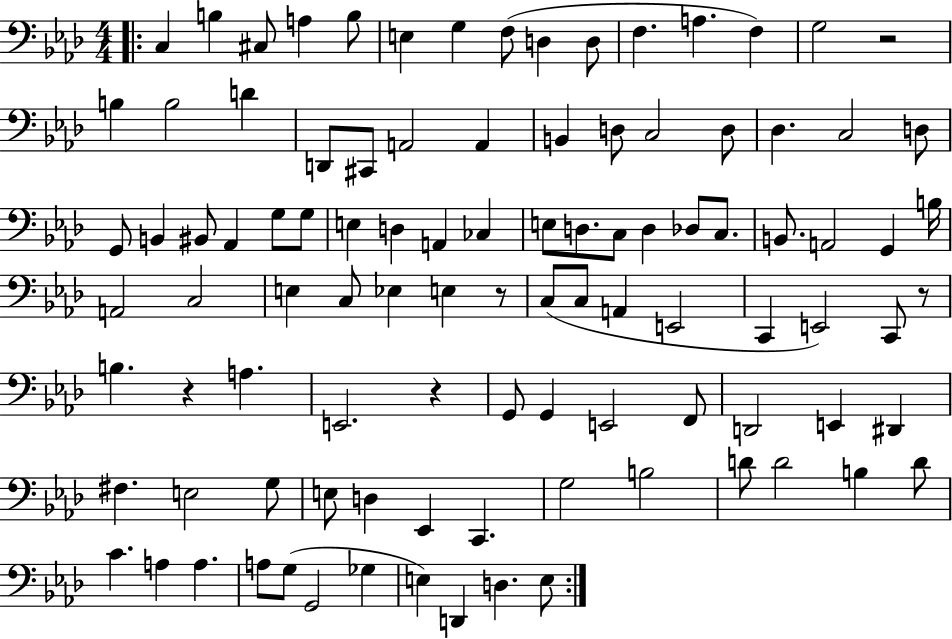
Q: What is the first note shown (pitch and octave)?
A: C3